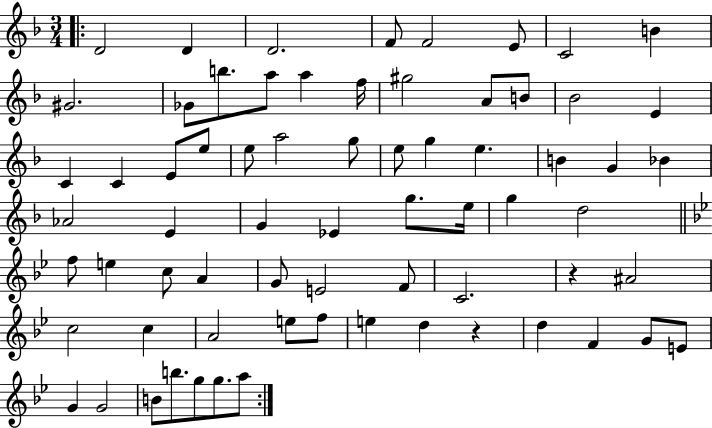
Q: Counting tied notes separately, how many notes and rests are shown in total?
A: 69